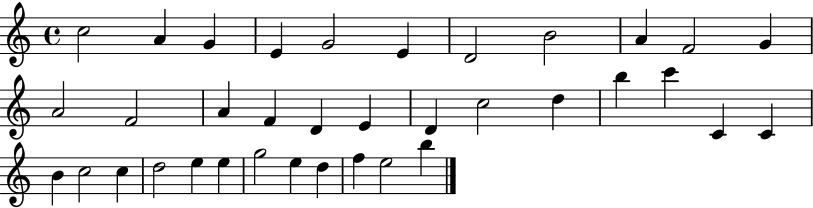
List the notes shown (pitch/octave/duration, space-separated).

C5/h A4/q G4/q E4/q G4/h E4/q D4/h B4/h A4/q F4/h G4/q A4/h F4/h A4/q F4/q D4/q E4/q D4/q C5/h D5/q B5/q C6/q C4/q C4/q B4/q C5/h C5/q D5/h E5/q E5/q G5/h E5/q D5/q F5/q E5/h B5/q